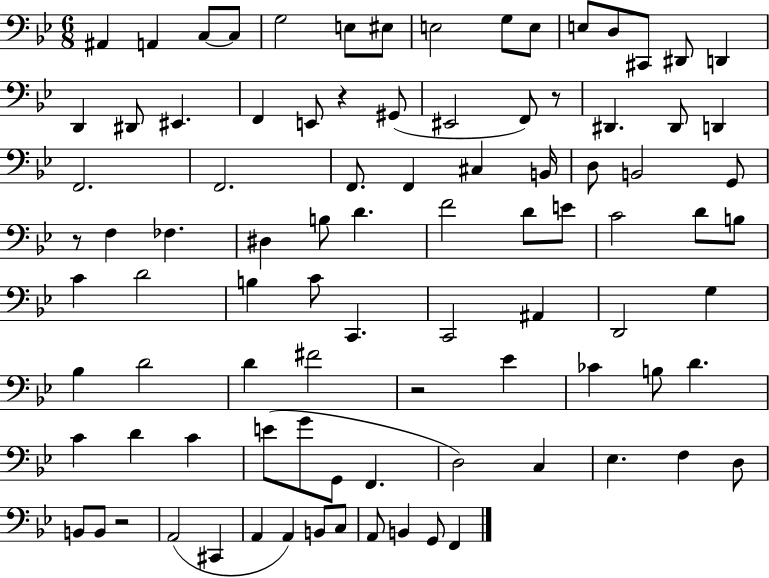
{
  \clef bass
  \numericTimeSignature
  \time 6/8
  \key bes \major
  ais,4 a,4 c8~ c8 | g2 e8 eis8 | e2 g8 e8 | e8 d8 cis,8 dis,8 d,4 | \break d,4 dis,8 eis,4. | f,4 e,8 r4 gis,8( | eis,2 f,8) r8 | dis,4. dis,8 d,4 | \break f,2. | f,2. | f,8. f,4 cis4 b,16 | d8 b,2 g,8 | \break r8 f4 fes4. | dis4 b8 d'4. | f'2 d'8 e'8 | c'2 d'8 b8 | \break c'4 d'2 | b4 c'8 c,4. | c,2 ais,4 | d,2 g4 | \break bes4 d'2 | d'4 fis'2 | r2 ees'4 | ces'4 b8 d'4. | \break c'4 d'4 c'4 | e'8( g'8 g,8 f,4. | d2) c4 | ees4. f4 d8 | \break b,8 b,8 r2 | a,2( cis,4 | a,4 a,4) b,8 c8 | a,8 b,4 g,8 f,4 | \break \bar "|."
}